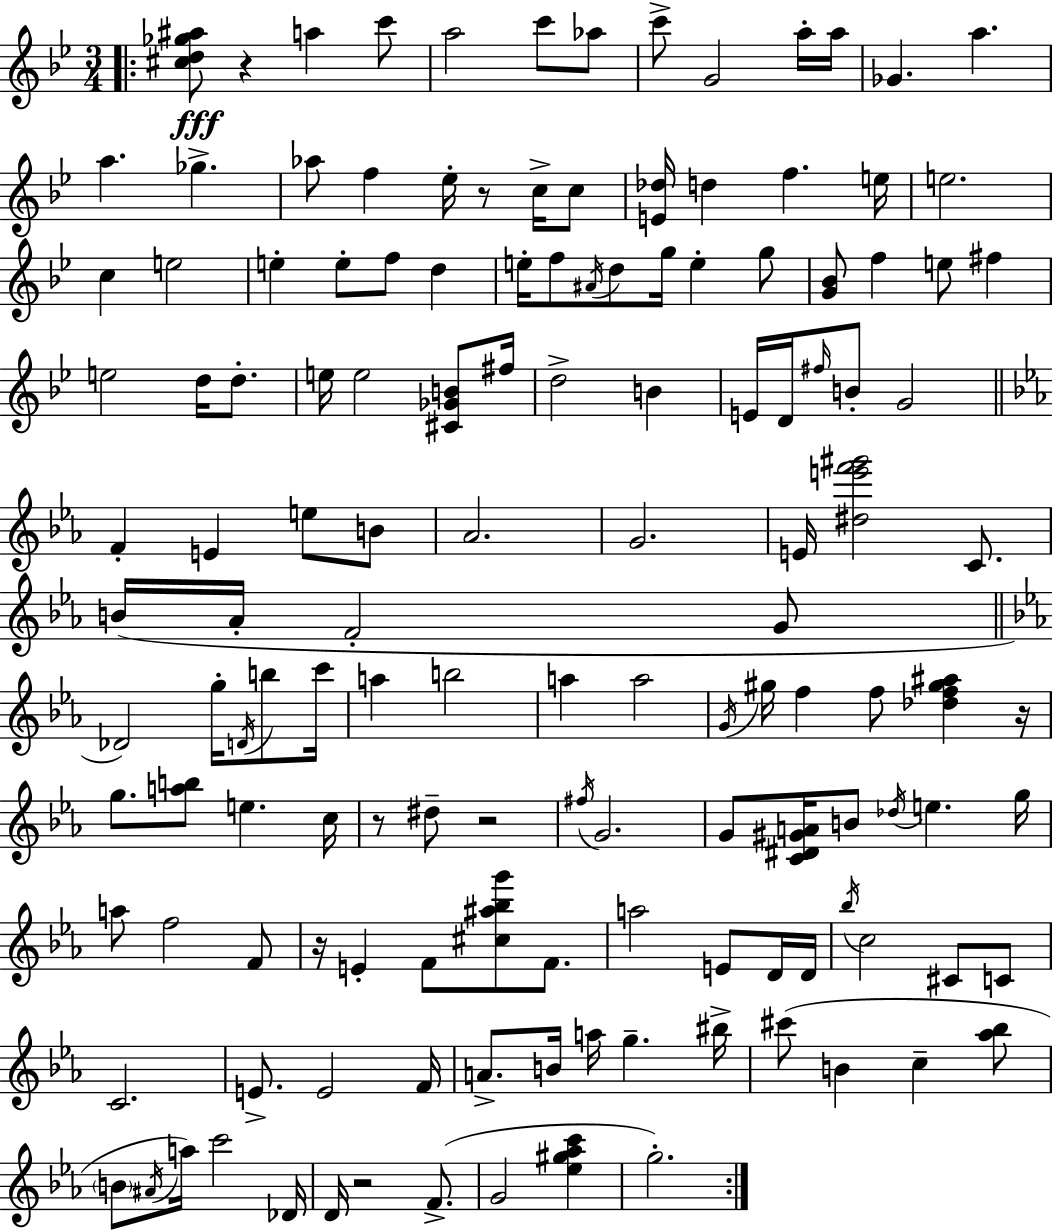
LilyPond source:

{
  \clef treble
  \numericTimeSignature
  \time 3/4
  \key bes \major
  \repeat volta 2 { \bar ".|:" <cis'' d'' ges'' ais''>8\fff r4 a''4 c'''8 | a''2 c'''8 aes''8 | c'''8-> g'2 a''16-. a''16 | ges'4. a''4. | \break a''4. ges''4.-> | aes''8 f''4 ees''16-. r8 c''16-> c''8 | <e' des''>16 d''4 f''4. e''16 | e''2. | \break c''4 e''2 | e''4-. e''8-. f''8 d''4 | e''16-. f''8 \acciaccatura { ais'16 } d''8 g''16 e''4-. g''8 | <g' bes'>8 f''4 e''8 fis''4 | \break e''2 d''16 d''8.-. | e''16 e''2 <cis' ges' b'>8 fis''16 | d''2-> b'4 | e'16 d'16 \grace { fis''16 } b'8-. g'2 | \break \bar "||" \break \key ees \major f'4-. e'4 e''8 b'8 | aes'2. | g'2. | e'16 <dis'' e''' f''' gis'''>2 c'8. | \break b'16( aes'16-. f'2-. g'8 | \bar "||" \break \key ees \major des'2) g''16-. \acciaccatura { d'16 } b''8 c'''16 | a''4 b''2 | a''4 a''2 | \acciaccatura { g'16 } gis''16 f''4 f''8 <des'' f'' gis'' ais''>4 r16 | \break g''8. <a'' b''>8 e''4. c''16 | r8 dis''8-- r2 | \acciaccatura { fis''16 } g'2. | g'8 <c' dis' gis' a'>16 b'8 \acciaccatura { des''16 } e''4. g''16 | \break a''8 f''2 f'8 | r16 e'4-. f'8 <cis'' ais'' bes'' g'''>8 f'8. | a''2 e'8 d'16 d'16 | \acciaccatura { bes''16 } c''2 cis'8 c'8 | \break c'2. | e'8.-> e'2 f'16 | a'8.-> b'16 a''16 g''4.-- bis''16-> | cis'''8( b'4 c''4-- <aes'' bes''>8 | \break \parenthesize b'8 \acciaccatura { ais'16 }) a''16 c'''2 des'16 | d'16 r2 f'8.->( | g'2 <ees'' gis'' aes'' c'''>4 | g''2.-.) | \break }
}